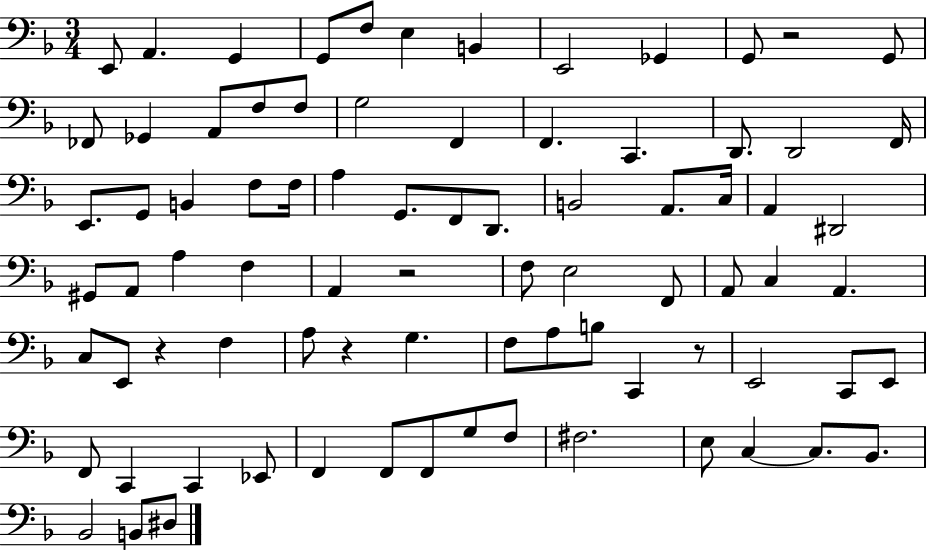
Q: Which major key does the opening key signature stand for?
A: F major